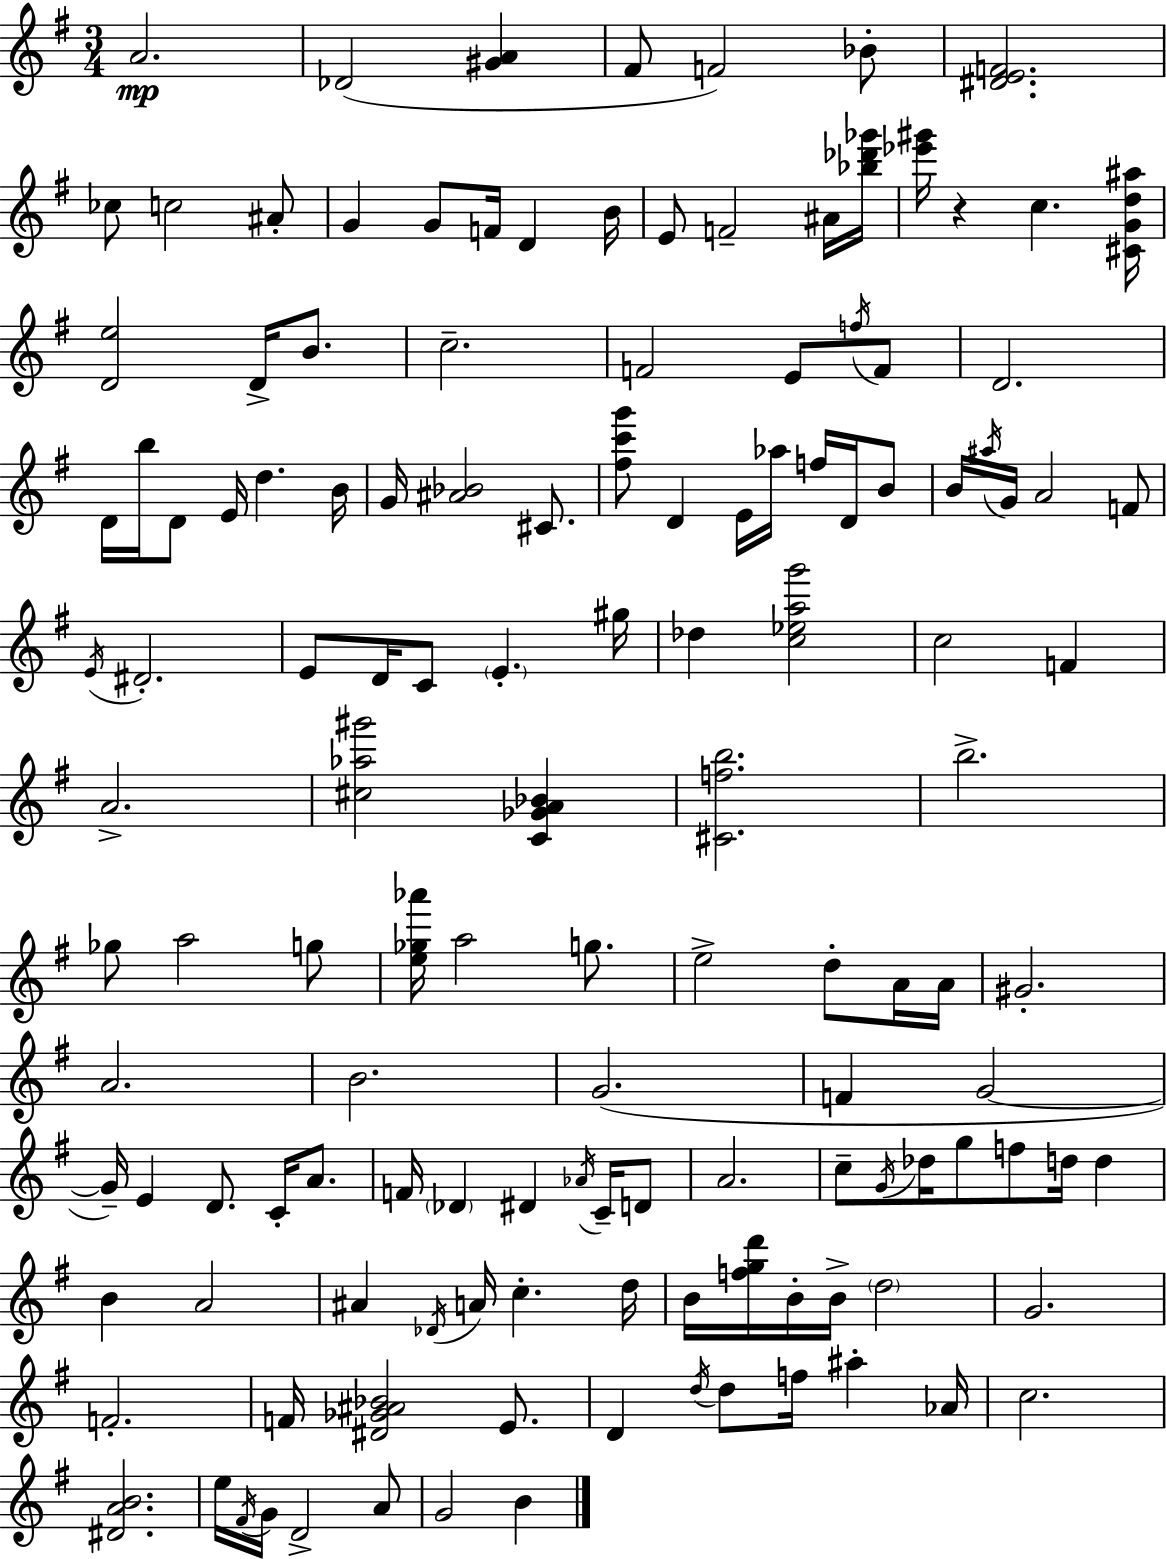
X:1
T:
M:3/4
L:1/8
K:G
!mp!A6 | (_D4 [^GA]2 | F =F4) ._B | [^DE=F]6 |
_c =c4 .^A | G2 G =F/2 D2 B/2 | E !tenuto!=F4 ^A/2 [_b_d'_g']/2 | [_e'^g']/2 z2 c3 [^C=Gd^a]/2 |
[De]4 !accent!D/2 B3/2 | !tenuto!c6 | =F4 E {/=f/2} =F | D6 |
D/2 b/2 D E/2 d3 B/2 | G/2 [^A_B]4 ^C3/2 | [fc'g'] D2 E/2 _a/2 =f/2 D/2 B | B/2 {/^a/2} G/2 =A4 =F |
{/E/2} .^D6 | E D/2 C .E3 ^g/2 | _d2 [c_eag']4 | c4 =F2 |
!accent!A6 | [^c_a^g']4 [=C_G=A_B]2 | [^C=fb]6 | !accent!b6 |
_g a4 =g | [e_g_a']/2 =a4 =g3/2 | !accent!e4 .d A/2 A/2 | .^G6 |
A6 | B6 | (G6 | =F2 G4- |
!tenuto!G/2) E2 D3/2 .C/2 A3/2 | =F/2 _D2 ^D2 {/_A/2} !tenuto!C/2 =D | A6 | !tenuto!c {/G/2} _d/2 g =f =d/2 =d2 |
B2 A4 | ^A2 {/_D/2} =A/2 .c3 =d/2 | B/2 [=fgd']/2 .B/2 !accent!B/2 d4 | G6 |
.=F6 | =F/2 [^D_G^A_B]4 E3/2 | D2 {/d/2} d =f/2 .^a2 _A/2 | c6 |
[^DAB]6 | e/2 {/F/2} G/2 !accent!D4 A | G4 B2 |]